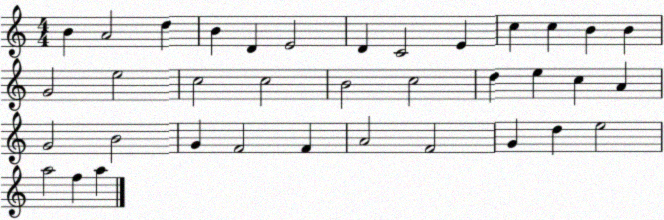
X:1
T:
M:4/4
L:1/8
K:C
B2 A4 d2 | B2 D2 E4 | D2 C4 E2 | c2 c2 B2 B2 |
G4 e4 | c4 c4 | B4 c4 | d2 e2 c2 A2 |
G4 B4 | G2 F4 F2 | A4 F4 | G2 d2 e4 |
a4 f2 a2 |]